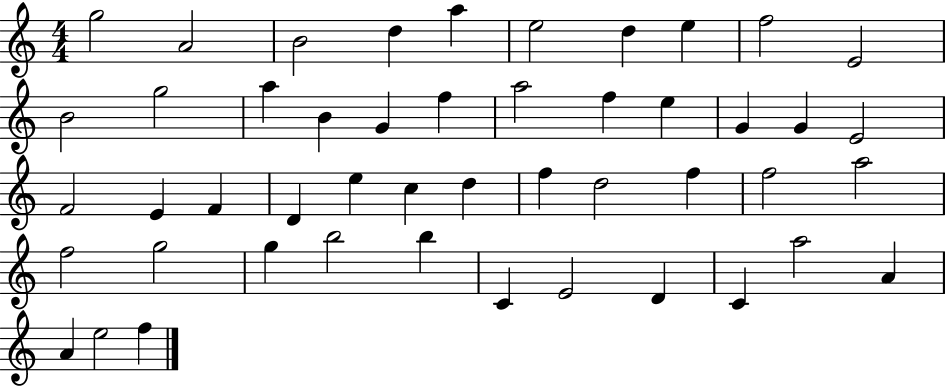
{
  \clef treble
  \numericTimeSignature
  \time 4/4
  \key c \major
  g''2 a'2 | b'2 d''4 a''4 | e''2 d''4 e''4 | f''2 e'2 | \break b'2 g''2 | a''4 b'4 g'4 f''4 | a''2 f''4 e''4 | g'4 g'4 e'2 | \break f'2 e'4 f'4 | d'4 e''4 c''4 d''4 | f''4 d''2 f''4 | f''2 a''2 | \break f''2 g''2 | g''4 b''2 b''4 | c'4 e'2 d'4 | c'4 a''2 a'4 | \break a'4 e''2 f''4 | \bar "|."
}